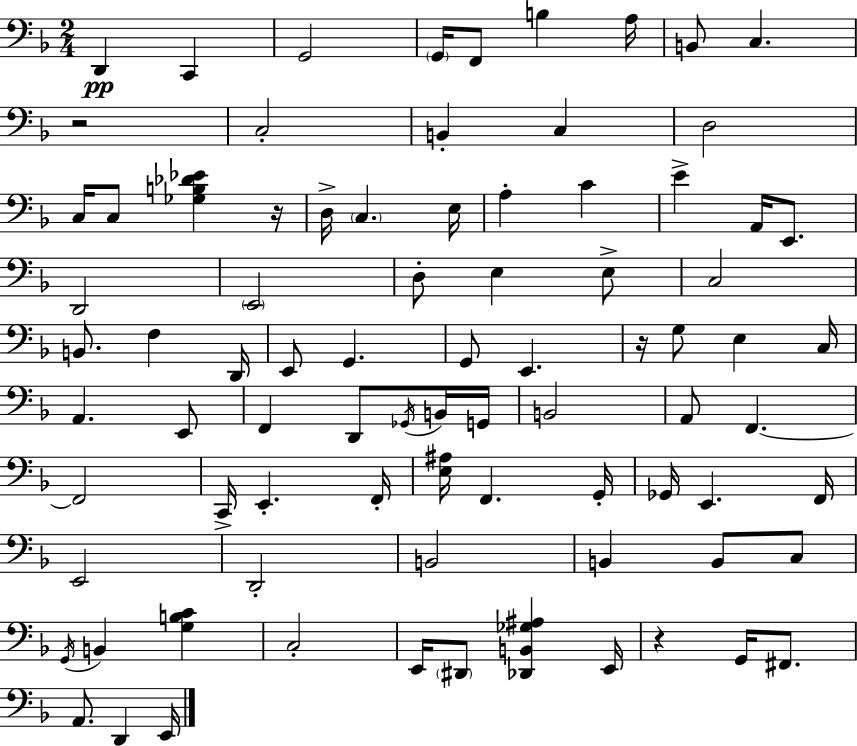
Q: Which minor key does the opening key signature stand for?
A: D minor